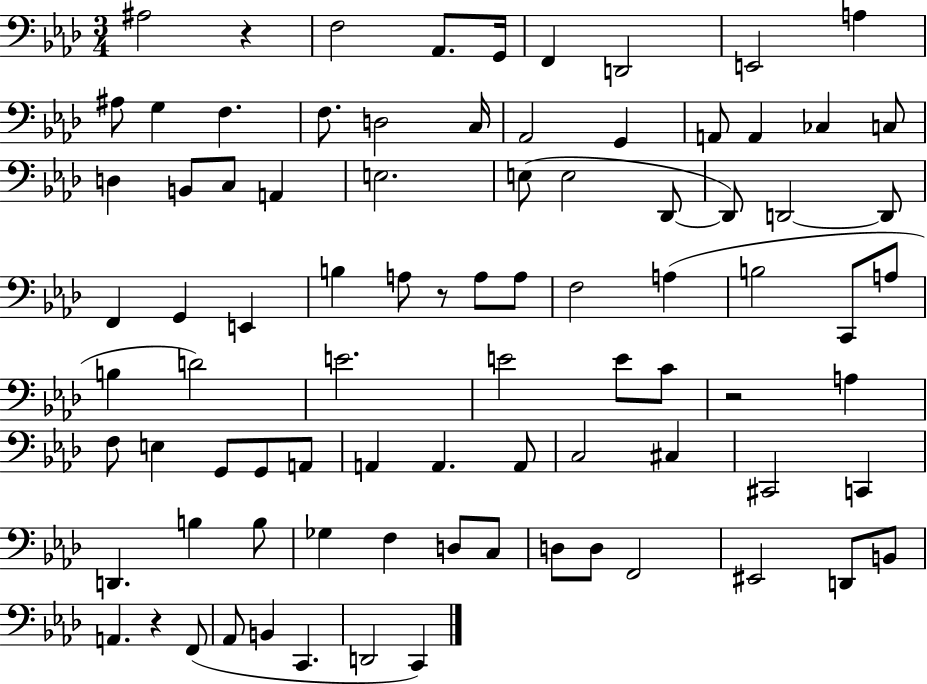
X:1
T:
M:3/4
L:1/8
K:Ab clef=bass
^A,4 z2 | F,4 A,,3/2 G,,/2 | F,,2 =D,,4 | =E,,4 =A,2 |
^A, G,2 F,3 | F,3/2 =D,4 C,/2 | A,,4 G,,2 | =A,, =A,,2 _C,2 =C, |
=D,2 =B,, C, =A,,2 | =E,6 | (=E, =E,4 D,,- | D,,) =D,,4- =D,, |
F,,2 G,,2 =E,,2 | =B,2 =A, z =A, =A, | F,4 (=A,2 | =B,4 C,, =A, |
=B,2 =D4) | =E6 | =E4 =E C | z4 =A,2 |
F, =E,2 G,, G,, =A,, | =A,,2 =A,,3 =A,, | C,4 ^C,2 | ^C,,4 =C,,2 |
=D,,3 =B,2 =B, | _G,2 F,2 =D, C, | =D, =D, F,,4 | ^E,,4 =D,, =B,, |
=A,,3 z2 (F,, | A,, =B,,2 C,,3 | =D,,4 C,,2) |]